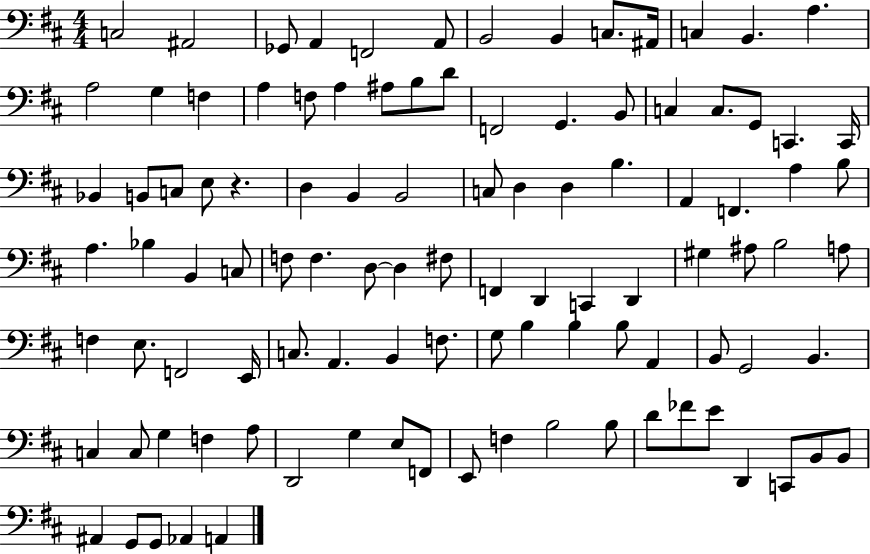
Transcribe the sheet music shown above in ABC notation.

X:1
T:
M:4/4
L:1/8
K:D clef=bass
=C,4 ^A,,4 | _G,, A,,2 =F,,4 A,, | B,,4 B,,2 =C,3/2 ^A,,/2 | =C,2 B,,3 A,3 |
A,4 G,2 =F,2 | A,2 =F, A,2 ^A, B, D | =F,,4 G,,3 B,, | =C,2 =C,3/2 G,, =C,,3 =C,,/2 |
_B,,2 =B,, =C, E, z3 | D,2 B,,2 B,,4 | =C, D,2 D,2 B,3 | A,,2 =F,,3 A,2 B, |
A,3 _B,2 =B,,2 =C, | =F, =F,3 D,- D,2 ^F, | =F,,2 D,,2 =C,,2 D,,2 | ^G,2 ^A, B,4 =A, |
=F,2 E,3/2 =F,,4 E,,/2 | =C,3/2 A,,3 B,,2 =F,3/2 | G, B,2 B,2 B, A,,2 | B,, G,,4 B,,3 |
=C,2 =C, G,2 =F,2 A, | D,,4 G,2 E, =F,, | E,, =F,2 B,4 B, | D _F E D,,2 =C,, B,, B,, |
^A,,2 G,, G,, _A,,2 =A,,2 |]